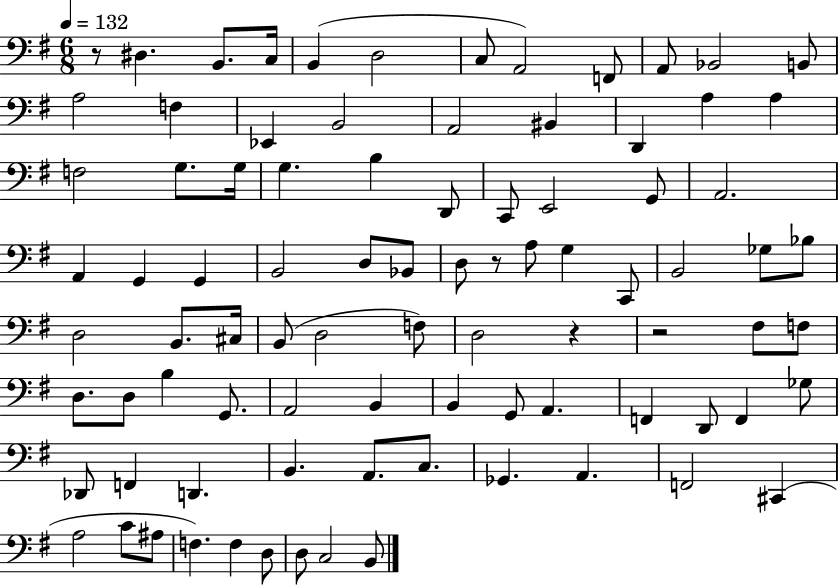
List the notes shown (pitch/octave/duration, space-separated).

R/e D#3/q. B2/e. C3/s B2/q D3/h C3/e A2/h F2/e A2/e Bb2/h B2/e A3/h F3/q Eb2/q B2/h A2/h B#2/q D2/q A3/q A3/q F3/h G3/e. G3/s G3/q. B3/q D2/e C2/e E2/h G2/e A2/h. A2/q G2/q G2/q B2/h D3/e Bb2/e D3/e R/e A3/e G3/q C2/e B2/h Gb3/e Bb3/e D3/h B2/e. C#3/s B2/e D3/h F3/e D3/h R/q R/h F#3/e F3/e D3/e. D3/e B3/q G2/e. A2/h B2/q B2/q G2/e A2/q. F2/q D2/e F2/q Gb3/e Db2/e F2/q D2/q. B2/q. A2/e. C3/e. Gb2/q. A2/q. F2/h C#2/q A3/h C4/e A#3/e F3/q. F3/q D3/e D3/e C3/h B2/e